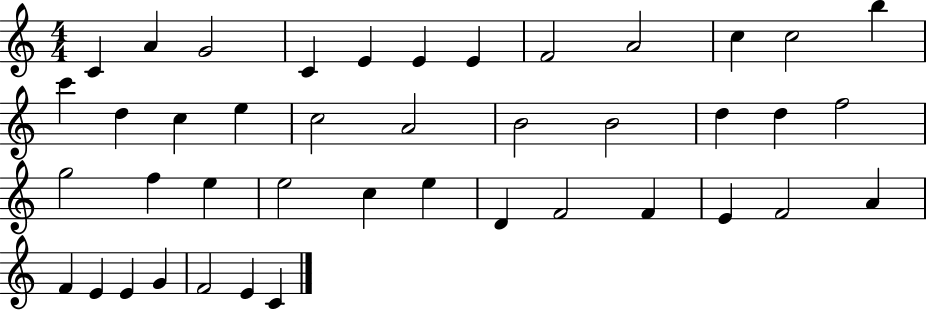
C4/q A4/q G4/h C4/q E4/q E4/q E4/q F4/h A4/h C5/q C5/h B5/q C6/q D5/q C5/q E5/q C5/h A4/h B4/h B4/h D5/q D5/q F5/h G5/h F5/q E5/q E5/h C5/q E5/q D4/q F4/h F4/q E4/q F4/h A4/q F4/q E4/q E4/q G4/q F4/h E4/q C4/q